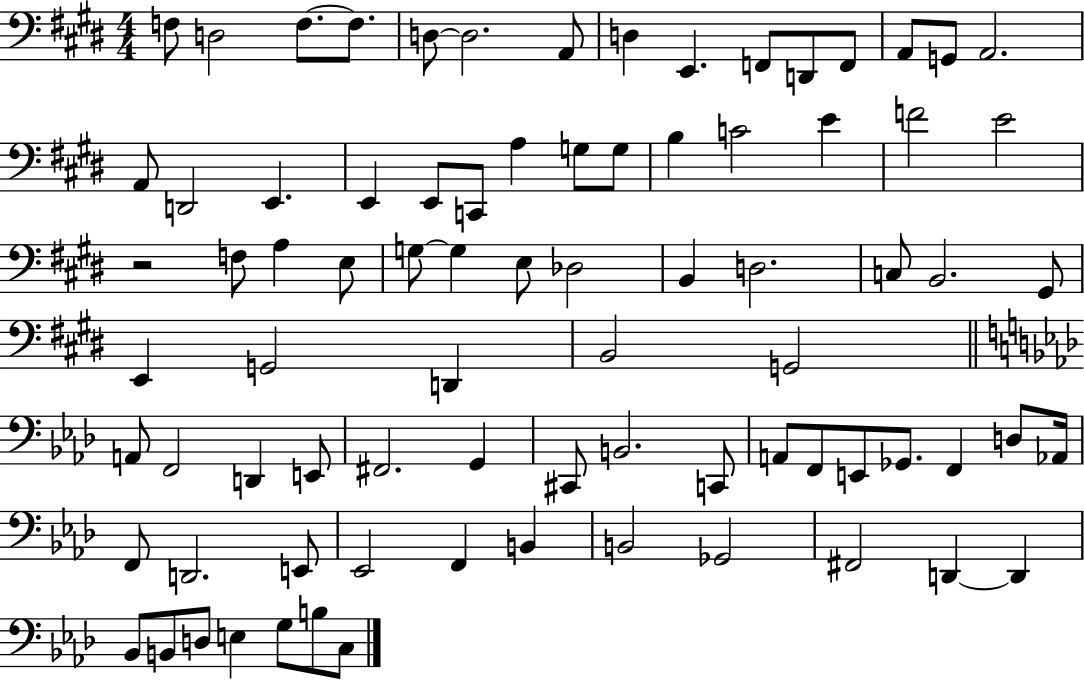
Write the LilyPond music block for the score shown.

{
  \clef bass
  \numericTimeSignature
  \time 4/4
  \key e \major
  f8 d2 f8.~ f8. | d8~ d2. a,8 | d4 e,4. f,8 d,8 f,8 | a,8 g,8 a,2. | \break a,8 d,2 e,4. | e,4 e,8 c,8 a4 g8 g8 | b4 c'2 e'4 | f'2 e'2 | \break r2 f8 a4 e8 | g8~ g4 e8 des2 | b,4 d2. | c8 b,2. gis,8 | \break e,4 g,2 d,4 | b,2 g,2 | \bar "||" \break \key aes \major a,8 f,2 d,4 e,8 | fis,2. g,4 | cis,8 b,2. c,8 | a,8 f,8 e,8 ges,8. f,4 d8 aes,16 | \break f,8 d,2. e,8 | ees,2 f,4 b,4 | b,2 ges,2 | fis,2 d,4~ d,4 | \break bes,8 b,8 d8 e4 g8 b8 c8 | \bar "|."
}